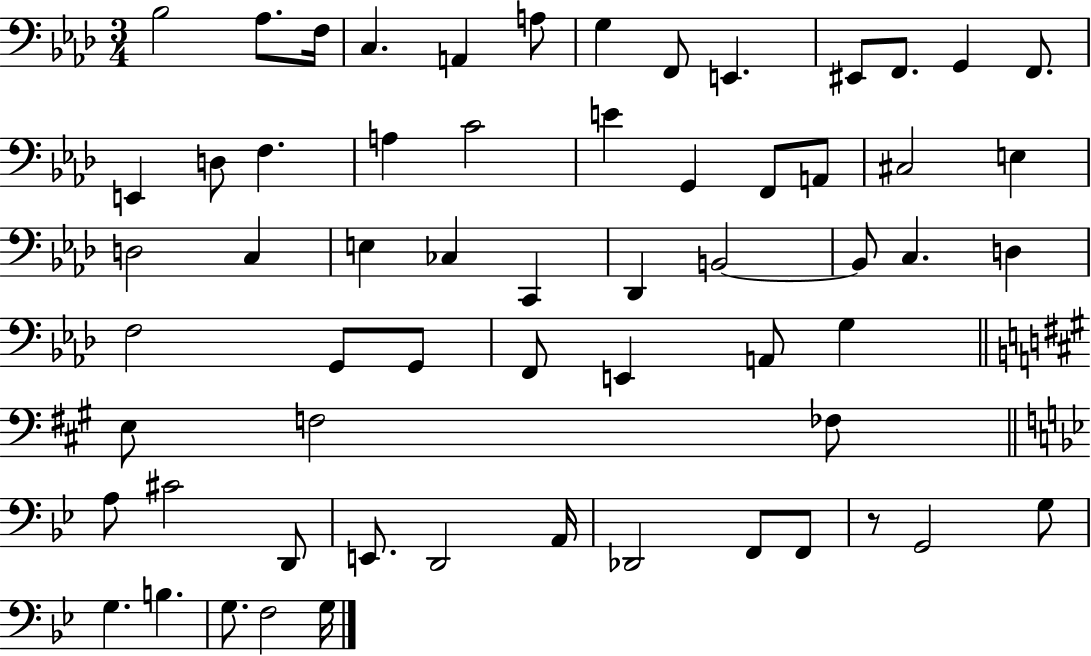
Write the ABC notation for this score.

X:1
T:
M:3/4
L:1/8
K:Ab clef=bass
B,4 A,3/2 F,/2 | C,3 =A,,2 =A, | G,2 F,, =E,,3 | ^E,, F,,3/2 G,,2 F,,3/2 |
=E,,2 =D, F,3 | =A,2 C4 | =E2 G,,2 F,, =A,, | ^C,4 =E,2 |
=D,4 C,2 | =E,2 _C,2 =C,,2 | D,,2 =B,,4- | =B,, C,3 =D,2 |
F,4 G,, G,, | F,, =E,,2 =A,, G,2 ||
K:A clef=bass
E, =F,4 _F, ||
K:Gm clef=bass
A, ^C4 D,, | =E,,3/2 D,,4 A,,/2 | _D,,4 F,, F,, | z G,,4 G, |
G,3 =B,3 | G,3/2 F,4 G,/2 |]